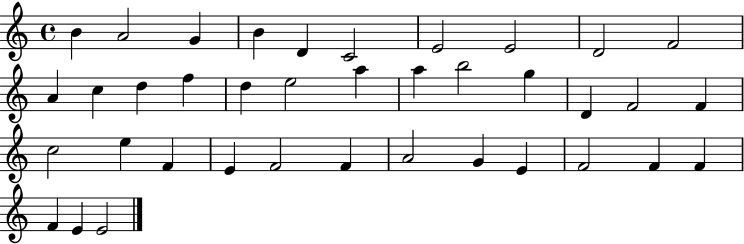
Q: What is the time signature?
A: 4/4